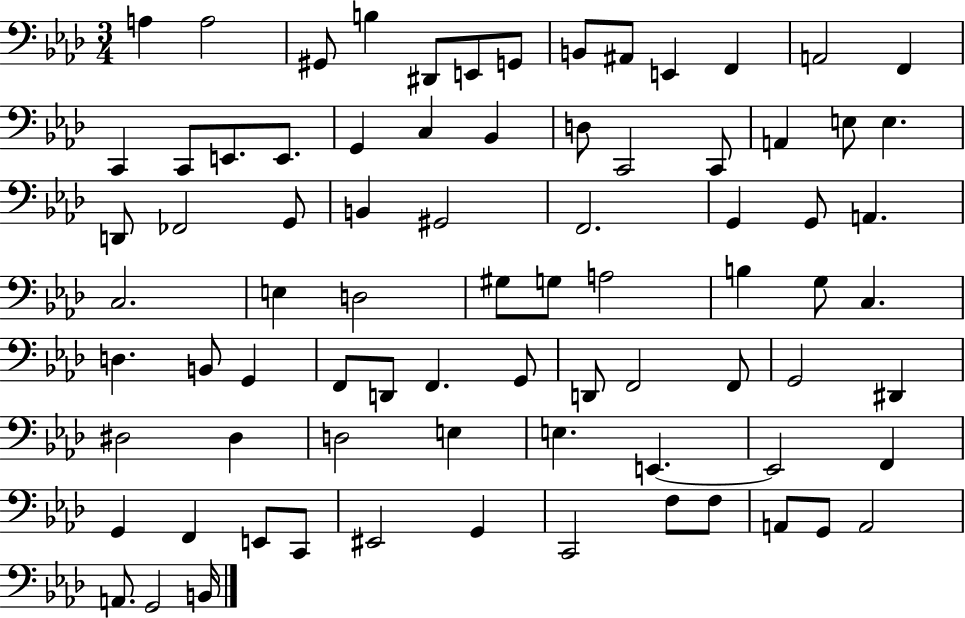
A3/q A3/h G#2/e B3/q D#2/e E2/e G2/e B2/e A#2/e E2/q F2/q A2/h F2/q C2/q C2/e E2/e. E2/e. G2/q C3/q Bb2/q D3/e C2/h C2/e A2/q E3/e E3/q. D2/e Fb2/h G2/e B2/q G#2/h F2/h. G2/q G2/e A2/q. C3/h. E3/q D3/h G#3/e G3/e A3/h B3/q G3/e C3/q. D3/q. B2/e G2/q F2/e D2/e F2/q. G2/e D2/e F2/h F2/e G2/h D#2/q D#3/h D#3/q D3/h E3/q E3/q. E2/q. E2/h F2/q G2/q F2/q E2/e C2/e E#2/h G2/q C2/h F3/e F3/e A2/e G2/e A2/h A2/e. G2/h B2/s